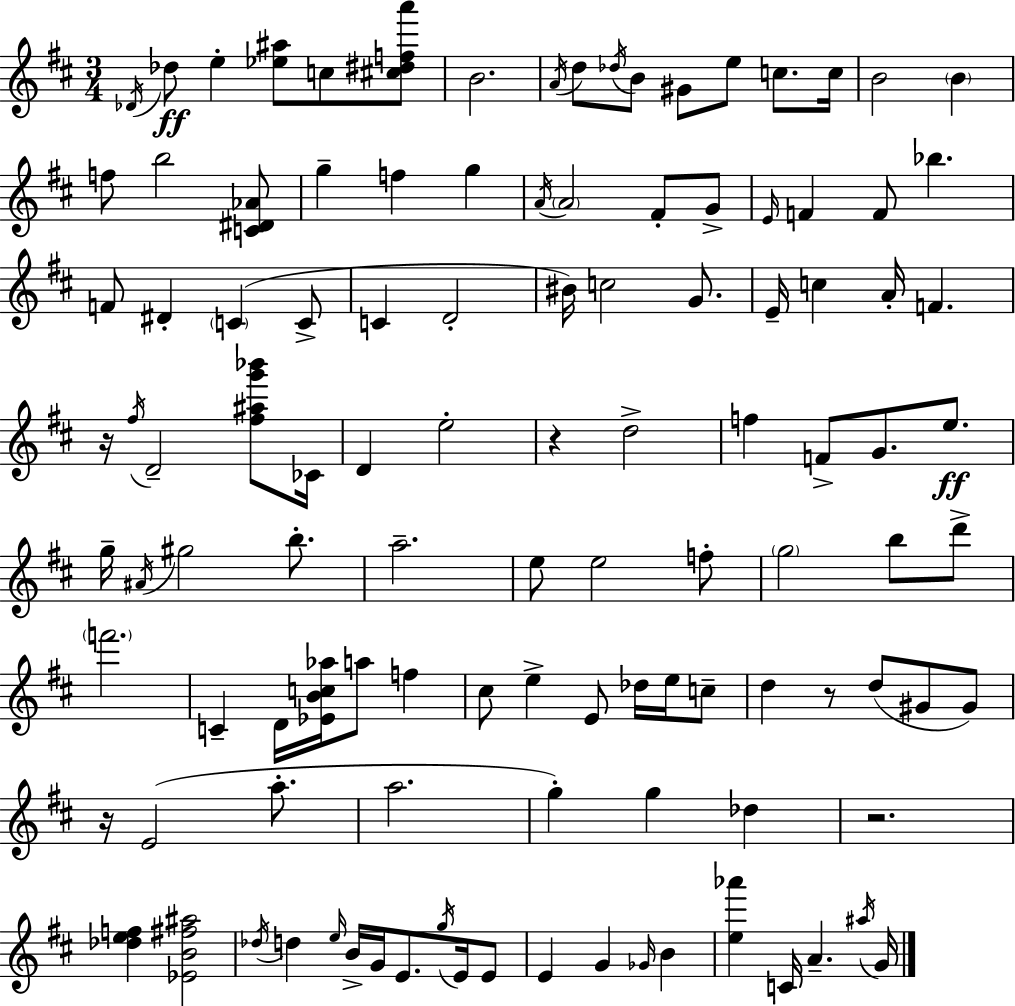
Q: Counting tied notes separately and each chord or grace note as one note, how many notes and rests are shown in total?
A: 113